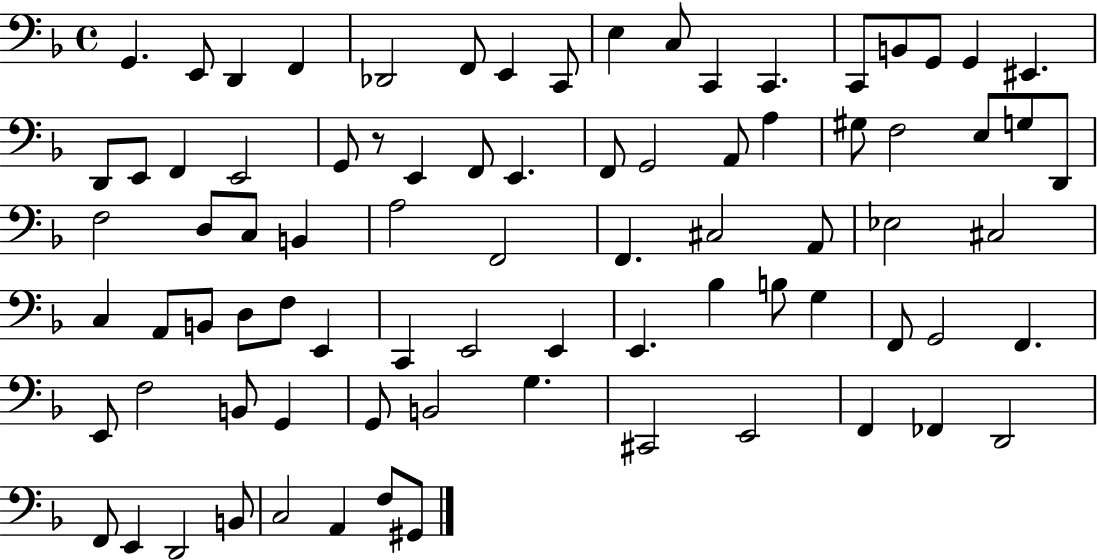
X:1
T:
M:C
L:1/8
K:F clef=bass
G,,3 E,, D,,2 F,,2 | _D,,4 F,, E,,2 C,, | E,2 C, C,,2 C,,3 | C,, =B,, G,, G,,2 ^E,,3 |
D,, E,, F,,2 E,,4 | G,, z E,,2 F,, E,,3 | F,, G,,4 A,, A,2 | ^G, F,4 E, =G, D,, |
F,4 D, C, =B,,2 | A,4 F,,4 | F,,3 ^C,4 A,, | _E,4 ^C,4 |
C,2 A,, =B,, D, F, E,,2 | C,,2 E,,4 E,,2 | E,,3 B,2 =B, G,2 | F,, G,,4 F,,3 |
E,, F,4 =B,, G,,2 | G,, =B,,4 G,3 | ^C,,4 E,,4 | F,,2 _F,,2 D,,4 |
F,, E,,2 D,,4 =B,, | C,4 A,,2 F, ^G,, |]